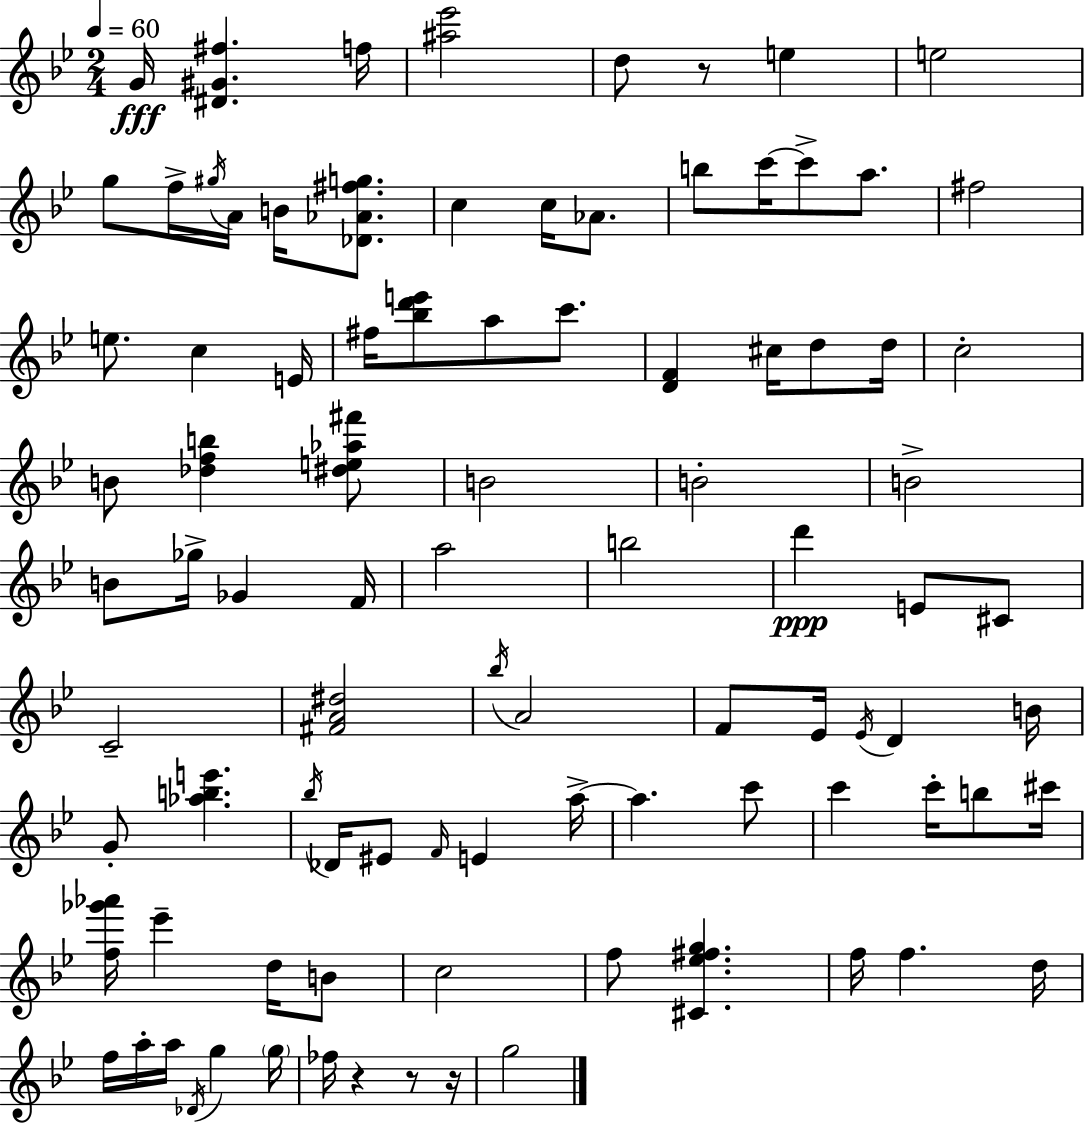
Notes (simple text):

G4/s [D#4,G#4,F#5]/q. F5/s [A#5,Eb6]/h D5/e R/e E5/q E5/h G5/e F5/s {G#5/s} A4/s B4/s [Db4,Ab4,F#5,G5]/e. C5/q C5/s Ab4/e. B5/e C6/s C6/e A5/e. F#5/h E5/e. C5/q E4/s F#5/s [Bb5,D6,E6]/e A5/e C6/e. [D4,F4]/q C#5/s D5/e D5/s C5/h B4/e [Db5,F5,B5]/q [D#5,E5,Ab5,F#6]/e B4/h B4/h B4/h B4/e Gb5/s Gb4/q F4/s A5/h B5/h D6/q E4/e C#4/e C4/h [F#4,A4,D#5]/h {Bb5/s} A4/h F4/e Eb4/s {Eb4/s} D4/q B4/s G4/e [Ab5,B5,E6]/q. {Bb5/s} Db4/s E#4/e {F4/s} E4/q A5/s A5/q. C6/e C6/q C6/s B5/e C#6/s [F5,Gb6,Ab6]/s Eb6/q D5/s B4/e C5/h F5/e [C#4,Eb5,F#5,G5]/q. F5/s F5/q. D5/s F5/s A5/s A5/s {Db4/s} G5/q G5/s Fb5/s R/q R/e R/s G5/h